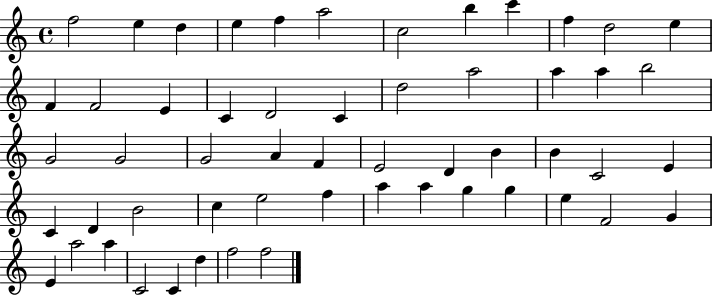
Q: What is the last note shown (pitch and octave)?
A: F5